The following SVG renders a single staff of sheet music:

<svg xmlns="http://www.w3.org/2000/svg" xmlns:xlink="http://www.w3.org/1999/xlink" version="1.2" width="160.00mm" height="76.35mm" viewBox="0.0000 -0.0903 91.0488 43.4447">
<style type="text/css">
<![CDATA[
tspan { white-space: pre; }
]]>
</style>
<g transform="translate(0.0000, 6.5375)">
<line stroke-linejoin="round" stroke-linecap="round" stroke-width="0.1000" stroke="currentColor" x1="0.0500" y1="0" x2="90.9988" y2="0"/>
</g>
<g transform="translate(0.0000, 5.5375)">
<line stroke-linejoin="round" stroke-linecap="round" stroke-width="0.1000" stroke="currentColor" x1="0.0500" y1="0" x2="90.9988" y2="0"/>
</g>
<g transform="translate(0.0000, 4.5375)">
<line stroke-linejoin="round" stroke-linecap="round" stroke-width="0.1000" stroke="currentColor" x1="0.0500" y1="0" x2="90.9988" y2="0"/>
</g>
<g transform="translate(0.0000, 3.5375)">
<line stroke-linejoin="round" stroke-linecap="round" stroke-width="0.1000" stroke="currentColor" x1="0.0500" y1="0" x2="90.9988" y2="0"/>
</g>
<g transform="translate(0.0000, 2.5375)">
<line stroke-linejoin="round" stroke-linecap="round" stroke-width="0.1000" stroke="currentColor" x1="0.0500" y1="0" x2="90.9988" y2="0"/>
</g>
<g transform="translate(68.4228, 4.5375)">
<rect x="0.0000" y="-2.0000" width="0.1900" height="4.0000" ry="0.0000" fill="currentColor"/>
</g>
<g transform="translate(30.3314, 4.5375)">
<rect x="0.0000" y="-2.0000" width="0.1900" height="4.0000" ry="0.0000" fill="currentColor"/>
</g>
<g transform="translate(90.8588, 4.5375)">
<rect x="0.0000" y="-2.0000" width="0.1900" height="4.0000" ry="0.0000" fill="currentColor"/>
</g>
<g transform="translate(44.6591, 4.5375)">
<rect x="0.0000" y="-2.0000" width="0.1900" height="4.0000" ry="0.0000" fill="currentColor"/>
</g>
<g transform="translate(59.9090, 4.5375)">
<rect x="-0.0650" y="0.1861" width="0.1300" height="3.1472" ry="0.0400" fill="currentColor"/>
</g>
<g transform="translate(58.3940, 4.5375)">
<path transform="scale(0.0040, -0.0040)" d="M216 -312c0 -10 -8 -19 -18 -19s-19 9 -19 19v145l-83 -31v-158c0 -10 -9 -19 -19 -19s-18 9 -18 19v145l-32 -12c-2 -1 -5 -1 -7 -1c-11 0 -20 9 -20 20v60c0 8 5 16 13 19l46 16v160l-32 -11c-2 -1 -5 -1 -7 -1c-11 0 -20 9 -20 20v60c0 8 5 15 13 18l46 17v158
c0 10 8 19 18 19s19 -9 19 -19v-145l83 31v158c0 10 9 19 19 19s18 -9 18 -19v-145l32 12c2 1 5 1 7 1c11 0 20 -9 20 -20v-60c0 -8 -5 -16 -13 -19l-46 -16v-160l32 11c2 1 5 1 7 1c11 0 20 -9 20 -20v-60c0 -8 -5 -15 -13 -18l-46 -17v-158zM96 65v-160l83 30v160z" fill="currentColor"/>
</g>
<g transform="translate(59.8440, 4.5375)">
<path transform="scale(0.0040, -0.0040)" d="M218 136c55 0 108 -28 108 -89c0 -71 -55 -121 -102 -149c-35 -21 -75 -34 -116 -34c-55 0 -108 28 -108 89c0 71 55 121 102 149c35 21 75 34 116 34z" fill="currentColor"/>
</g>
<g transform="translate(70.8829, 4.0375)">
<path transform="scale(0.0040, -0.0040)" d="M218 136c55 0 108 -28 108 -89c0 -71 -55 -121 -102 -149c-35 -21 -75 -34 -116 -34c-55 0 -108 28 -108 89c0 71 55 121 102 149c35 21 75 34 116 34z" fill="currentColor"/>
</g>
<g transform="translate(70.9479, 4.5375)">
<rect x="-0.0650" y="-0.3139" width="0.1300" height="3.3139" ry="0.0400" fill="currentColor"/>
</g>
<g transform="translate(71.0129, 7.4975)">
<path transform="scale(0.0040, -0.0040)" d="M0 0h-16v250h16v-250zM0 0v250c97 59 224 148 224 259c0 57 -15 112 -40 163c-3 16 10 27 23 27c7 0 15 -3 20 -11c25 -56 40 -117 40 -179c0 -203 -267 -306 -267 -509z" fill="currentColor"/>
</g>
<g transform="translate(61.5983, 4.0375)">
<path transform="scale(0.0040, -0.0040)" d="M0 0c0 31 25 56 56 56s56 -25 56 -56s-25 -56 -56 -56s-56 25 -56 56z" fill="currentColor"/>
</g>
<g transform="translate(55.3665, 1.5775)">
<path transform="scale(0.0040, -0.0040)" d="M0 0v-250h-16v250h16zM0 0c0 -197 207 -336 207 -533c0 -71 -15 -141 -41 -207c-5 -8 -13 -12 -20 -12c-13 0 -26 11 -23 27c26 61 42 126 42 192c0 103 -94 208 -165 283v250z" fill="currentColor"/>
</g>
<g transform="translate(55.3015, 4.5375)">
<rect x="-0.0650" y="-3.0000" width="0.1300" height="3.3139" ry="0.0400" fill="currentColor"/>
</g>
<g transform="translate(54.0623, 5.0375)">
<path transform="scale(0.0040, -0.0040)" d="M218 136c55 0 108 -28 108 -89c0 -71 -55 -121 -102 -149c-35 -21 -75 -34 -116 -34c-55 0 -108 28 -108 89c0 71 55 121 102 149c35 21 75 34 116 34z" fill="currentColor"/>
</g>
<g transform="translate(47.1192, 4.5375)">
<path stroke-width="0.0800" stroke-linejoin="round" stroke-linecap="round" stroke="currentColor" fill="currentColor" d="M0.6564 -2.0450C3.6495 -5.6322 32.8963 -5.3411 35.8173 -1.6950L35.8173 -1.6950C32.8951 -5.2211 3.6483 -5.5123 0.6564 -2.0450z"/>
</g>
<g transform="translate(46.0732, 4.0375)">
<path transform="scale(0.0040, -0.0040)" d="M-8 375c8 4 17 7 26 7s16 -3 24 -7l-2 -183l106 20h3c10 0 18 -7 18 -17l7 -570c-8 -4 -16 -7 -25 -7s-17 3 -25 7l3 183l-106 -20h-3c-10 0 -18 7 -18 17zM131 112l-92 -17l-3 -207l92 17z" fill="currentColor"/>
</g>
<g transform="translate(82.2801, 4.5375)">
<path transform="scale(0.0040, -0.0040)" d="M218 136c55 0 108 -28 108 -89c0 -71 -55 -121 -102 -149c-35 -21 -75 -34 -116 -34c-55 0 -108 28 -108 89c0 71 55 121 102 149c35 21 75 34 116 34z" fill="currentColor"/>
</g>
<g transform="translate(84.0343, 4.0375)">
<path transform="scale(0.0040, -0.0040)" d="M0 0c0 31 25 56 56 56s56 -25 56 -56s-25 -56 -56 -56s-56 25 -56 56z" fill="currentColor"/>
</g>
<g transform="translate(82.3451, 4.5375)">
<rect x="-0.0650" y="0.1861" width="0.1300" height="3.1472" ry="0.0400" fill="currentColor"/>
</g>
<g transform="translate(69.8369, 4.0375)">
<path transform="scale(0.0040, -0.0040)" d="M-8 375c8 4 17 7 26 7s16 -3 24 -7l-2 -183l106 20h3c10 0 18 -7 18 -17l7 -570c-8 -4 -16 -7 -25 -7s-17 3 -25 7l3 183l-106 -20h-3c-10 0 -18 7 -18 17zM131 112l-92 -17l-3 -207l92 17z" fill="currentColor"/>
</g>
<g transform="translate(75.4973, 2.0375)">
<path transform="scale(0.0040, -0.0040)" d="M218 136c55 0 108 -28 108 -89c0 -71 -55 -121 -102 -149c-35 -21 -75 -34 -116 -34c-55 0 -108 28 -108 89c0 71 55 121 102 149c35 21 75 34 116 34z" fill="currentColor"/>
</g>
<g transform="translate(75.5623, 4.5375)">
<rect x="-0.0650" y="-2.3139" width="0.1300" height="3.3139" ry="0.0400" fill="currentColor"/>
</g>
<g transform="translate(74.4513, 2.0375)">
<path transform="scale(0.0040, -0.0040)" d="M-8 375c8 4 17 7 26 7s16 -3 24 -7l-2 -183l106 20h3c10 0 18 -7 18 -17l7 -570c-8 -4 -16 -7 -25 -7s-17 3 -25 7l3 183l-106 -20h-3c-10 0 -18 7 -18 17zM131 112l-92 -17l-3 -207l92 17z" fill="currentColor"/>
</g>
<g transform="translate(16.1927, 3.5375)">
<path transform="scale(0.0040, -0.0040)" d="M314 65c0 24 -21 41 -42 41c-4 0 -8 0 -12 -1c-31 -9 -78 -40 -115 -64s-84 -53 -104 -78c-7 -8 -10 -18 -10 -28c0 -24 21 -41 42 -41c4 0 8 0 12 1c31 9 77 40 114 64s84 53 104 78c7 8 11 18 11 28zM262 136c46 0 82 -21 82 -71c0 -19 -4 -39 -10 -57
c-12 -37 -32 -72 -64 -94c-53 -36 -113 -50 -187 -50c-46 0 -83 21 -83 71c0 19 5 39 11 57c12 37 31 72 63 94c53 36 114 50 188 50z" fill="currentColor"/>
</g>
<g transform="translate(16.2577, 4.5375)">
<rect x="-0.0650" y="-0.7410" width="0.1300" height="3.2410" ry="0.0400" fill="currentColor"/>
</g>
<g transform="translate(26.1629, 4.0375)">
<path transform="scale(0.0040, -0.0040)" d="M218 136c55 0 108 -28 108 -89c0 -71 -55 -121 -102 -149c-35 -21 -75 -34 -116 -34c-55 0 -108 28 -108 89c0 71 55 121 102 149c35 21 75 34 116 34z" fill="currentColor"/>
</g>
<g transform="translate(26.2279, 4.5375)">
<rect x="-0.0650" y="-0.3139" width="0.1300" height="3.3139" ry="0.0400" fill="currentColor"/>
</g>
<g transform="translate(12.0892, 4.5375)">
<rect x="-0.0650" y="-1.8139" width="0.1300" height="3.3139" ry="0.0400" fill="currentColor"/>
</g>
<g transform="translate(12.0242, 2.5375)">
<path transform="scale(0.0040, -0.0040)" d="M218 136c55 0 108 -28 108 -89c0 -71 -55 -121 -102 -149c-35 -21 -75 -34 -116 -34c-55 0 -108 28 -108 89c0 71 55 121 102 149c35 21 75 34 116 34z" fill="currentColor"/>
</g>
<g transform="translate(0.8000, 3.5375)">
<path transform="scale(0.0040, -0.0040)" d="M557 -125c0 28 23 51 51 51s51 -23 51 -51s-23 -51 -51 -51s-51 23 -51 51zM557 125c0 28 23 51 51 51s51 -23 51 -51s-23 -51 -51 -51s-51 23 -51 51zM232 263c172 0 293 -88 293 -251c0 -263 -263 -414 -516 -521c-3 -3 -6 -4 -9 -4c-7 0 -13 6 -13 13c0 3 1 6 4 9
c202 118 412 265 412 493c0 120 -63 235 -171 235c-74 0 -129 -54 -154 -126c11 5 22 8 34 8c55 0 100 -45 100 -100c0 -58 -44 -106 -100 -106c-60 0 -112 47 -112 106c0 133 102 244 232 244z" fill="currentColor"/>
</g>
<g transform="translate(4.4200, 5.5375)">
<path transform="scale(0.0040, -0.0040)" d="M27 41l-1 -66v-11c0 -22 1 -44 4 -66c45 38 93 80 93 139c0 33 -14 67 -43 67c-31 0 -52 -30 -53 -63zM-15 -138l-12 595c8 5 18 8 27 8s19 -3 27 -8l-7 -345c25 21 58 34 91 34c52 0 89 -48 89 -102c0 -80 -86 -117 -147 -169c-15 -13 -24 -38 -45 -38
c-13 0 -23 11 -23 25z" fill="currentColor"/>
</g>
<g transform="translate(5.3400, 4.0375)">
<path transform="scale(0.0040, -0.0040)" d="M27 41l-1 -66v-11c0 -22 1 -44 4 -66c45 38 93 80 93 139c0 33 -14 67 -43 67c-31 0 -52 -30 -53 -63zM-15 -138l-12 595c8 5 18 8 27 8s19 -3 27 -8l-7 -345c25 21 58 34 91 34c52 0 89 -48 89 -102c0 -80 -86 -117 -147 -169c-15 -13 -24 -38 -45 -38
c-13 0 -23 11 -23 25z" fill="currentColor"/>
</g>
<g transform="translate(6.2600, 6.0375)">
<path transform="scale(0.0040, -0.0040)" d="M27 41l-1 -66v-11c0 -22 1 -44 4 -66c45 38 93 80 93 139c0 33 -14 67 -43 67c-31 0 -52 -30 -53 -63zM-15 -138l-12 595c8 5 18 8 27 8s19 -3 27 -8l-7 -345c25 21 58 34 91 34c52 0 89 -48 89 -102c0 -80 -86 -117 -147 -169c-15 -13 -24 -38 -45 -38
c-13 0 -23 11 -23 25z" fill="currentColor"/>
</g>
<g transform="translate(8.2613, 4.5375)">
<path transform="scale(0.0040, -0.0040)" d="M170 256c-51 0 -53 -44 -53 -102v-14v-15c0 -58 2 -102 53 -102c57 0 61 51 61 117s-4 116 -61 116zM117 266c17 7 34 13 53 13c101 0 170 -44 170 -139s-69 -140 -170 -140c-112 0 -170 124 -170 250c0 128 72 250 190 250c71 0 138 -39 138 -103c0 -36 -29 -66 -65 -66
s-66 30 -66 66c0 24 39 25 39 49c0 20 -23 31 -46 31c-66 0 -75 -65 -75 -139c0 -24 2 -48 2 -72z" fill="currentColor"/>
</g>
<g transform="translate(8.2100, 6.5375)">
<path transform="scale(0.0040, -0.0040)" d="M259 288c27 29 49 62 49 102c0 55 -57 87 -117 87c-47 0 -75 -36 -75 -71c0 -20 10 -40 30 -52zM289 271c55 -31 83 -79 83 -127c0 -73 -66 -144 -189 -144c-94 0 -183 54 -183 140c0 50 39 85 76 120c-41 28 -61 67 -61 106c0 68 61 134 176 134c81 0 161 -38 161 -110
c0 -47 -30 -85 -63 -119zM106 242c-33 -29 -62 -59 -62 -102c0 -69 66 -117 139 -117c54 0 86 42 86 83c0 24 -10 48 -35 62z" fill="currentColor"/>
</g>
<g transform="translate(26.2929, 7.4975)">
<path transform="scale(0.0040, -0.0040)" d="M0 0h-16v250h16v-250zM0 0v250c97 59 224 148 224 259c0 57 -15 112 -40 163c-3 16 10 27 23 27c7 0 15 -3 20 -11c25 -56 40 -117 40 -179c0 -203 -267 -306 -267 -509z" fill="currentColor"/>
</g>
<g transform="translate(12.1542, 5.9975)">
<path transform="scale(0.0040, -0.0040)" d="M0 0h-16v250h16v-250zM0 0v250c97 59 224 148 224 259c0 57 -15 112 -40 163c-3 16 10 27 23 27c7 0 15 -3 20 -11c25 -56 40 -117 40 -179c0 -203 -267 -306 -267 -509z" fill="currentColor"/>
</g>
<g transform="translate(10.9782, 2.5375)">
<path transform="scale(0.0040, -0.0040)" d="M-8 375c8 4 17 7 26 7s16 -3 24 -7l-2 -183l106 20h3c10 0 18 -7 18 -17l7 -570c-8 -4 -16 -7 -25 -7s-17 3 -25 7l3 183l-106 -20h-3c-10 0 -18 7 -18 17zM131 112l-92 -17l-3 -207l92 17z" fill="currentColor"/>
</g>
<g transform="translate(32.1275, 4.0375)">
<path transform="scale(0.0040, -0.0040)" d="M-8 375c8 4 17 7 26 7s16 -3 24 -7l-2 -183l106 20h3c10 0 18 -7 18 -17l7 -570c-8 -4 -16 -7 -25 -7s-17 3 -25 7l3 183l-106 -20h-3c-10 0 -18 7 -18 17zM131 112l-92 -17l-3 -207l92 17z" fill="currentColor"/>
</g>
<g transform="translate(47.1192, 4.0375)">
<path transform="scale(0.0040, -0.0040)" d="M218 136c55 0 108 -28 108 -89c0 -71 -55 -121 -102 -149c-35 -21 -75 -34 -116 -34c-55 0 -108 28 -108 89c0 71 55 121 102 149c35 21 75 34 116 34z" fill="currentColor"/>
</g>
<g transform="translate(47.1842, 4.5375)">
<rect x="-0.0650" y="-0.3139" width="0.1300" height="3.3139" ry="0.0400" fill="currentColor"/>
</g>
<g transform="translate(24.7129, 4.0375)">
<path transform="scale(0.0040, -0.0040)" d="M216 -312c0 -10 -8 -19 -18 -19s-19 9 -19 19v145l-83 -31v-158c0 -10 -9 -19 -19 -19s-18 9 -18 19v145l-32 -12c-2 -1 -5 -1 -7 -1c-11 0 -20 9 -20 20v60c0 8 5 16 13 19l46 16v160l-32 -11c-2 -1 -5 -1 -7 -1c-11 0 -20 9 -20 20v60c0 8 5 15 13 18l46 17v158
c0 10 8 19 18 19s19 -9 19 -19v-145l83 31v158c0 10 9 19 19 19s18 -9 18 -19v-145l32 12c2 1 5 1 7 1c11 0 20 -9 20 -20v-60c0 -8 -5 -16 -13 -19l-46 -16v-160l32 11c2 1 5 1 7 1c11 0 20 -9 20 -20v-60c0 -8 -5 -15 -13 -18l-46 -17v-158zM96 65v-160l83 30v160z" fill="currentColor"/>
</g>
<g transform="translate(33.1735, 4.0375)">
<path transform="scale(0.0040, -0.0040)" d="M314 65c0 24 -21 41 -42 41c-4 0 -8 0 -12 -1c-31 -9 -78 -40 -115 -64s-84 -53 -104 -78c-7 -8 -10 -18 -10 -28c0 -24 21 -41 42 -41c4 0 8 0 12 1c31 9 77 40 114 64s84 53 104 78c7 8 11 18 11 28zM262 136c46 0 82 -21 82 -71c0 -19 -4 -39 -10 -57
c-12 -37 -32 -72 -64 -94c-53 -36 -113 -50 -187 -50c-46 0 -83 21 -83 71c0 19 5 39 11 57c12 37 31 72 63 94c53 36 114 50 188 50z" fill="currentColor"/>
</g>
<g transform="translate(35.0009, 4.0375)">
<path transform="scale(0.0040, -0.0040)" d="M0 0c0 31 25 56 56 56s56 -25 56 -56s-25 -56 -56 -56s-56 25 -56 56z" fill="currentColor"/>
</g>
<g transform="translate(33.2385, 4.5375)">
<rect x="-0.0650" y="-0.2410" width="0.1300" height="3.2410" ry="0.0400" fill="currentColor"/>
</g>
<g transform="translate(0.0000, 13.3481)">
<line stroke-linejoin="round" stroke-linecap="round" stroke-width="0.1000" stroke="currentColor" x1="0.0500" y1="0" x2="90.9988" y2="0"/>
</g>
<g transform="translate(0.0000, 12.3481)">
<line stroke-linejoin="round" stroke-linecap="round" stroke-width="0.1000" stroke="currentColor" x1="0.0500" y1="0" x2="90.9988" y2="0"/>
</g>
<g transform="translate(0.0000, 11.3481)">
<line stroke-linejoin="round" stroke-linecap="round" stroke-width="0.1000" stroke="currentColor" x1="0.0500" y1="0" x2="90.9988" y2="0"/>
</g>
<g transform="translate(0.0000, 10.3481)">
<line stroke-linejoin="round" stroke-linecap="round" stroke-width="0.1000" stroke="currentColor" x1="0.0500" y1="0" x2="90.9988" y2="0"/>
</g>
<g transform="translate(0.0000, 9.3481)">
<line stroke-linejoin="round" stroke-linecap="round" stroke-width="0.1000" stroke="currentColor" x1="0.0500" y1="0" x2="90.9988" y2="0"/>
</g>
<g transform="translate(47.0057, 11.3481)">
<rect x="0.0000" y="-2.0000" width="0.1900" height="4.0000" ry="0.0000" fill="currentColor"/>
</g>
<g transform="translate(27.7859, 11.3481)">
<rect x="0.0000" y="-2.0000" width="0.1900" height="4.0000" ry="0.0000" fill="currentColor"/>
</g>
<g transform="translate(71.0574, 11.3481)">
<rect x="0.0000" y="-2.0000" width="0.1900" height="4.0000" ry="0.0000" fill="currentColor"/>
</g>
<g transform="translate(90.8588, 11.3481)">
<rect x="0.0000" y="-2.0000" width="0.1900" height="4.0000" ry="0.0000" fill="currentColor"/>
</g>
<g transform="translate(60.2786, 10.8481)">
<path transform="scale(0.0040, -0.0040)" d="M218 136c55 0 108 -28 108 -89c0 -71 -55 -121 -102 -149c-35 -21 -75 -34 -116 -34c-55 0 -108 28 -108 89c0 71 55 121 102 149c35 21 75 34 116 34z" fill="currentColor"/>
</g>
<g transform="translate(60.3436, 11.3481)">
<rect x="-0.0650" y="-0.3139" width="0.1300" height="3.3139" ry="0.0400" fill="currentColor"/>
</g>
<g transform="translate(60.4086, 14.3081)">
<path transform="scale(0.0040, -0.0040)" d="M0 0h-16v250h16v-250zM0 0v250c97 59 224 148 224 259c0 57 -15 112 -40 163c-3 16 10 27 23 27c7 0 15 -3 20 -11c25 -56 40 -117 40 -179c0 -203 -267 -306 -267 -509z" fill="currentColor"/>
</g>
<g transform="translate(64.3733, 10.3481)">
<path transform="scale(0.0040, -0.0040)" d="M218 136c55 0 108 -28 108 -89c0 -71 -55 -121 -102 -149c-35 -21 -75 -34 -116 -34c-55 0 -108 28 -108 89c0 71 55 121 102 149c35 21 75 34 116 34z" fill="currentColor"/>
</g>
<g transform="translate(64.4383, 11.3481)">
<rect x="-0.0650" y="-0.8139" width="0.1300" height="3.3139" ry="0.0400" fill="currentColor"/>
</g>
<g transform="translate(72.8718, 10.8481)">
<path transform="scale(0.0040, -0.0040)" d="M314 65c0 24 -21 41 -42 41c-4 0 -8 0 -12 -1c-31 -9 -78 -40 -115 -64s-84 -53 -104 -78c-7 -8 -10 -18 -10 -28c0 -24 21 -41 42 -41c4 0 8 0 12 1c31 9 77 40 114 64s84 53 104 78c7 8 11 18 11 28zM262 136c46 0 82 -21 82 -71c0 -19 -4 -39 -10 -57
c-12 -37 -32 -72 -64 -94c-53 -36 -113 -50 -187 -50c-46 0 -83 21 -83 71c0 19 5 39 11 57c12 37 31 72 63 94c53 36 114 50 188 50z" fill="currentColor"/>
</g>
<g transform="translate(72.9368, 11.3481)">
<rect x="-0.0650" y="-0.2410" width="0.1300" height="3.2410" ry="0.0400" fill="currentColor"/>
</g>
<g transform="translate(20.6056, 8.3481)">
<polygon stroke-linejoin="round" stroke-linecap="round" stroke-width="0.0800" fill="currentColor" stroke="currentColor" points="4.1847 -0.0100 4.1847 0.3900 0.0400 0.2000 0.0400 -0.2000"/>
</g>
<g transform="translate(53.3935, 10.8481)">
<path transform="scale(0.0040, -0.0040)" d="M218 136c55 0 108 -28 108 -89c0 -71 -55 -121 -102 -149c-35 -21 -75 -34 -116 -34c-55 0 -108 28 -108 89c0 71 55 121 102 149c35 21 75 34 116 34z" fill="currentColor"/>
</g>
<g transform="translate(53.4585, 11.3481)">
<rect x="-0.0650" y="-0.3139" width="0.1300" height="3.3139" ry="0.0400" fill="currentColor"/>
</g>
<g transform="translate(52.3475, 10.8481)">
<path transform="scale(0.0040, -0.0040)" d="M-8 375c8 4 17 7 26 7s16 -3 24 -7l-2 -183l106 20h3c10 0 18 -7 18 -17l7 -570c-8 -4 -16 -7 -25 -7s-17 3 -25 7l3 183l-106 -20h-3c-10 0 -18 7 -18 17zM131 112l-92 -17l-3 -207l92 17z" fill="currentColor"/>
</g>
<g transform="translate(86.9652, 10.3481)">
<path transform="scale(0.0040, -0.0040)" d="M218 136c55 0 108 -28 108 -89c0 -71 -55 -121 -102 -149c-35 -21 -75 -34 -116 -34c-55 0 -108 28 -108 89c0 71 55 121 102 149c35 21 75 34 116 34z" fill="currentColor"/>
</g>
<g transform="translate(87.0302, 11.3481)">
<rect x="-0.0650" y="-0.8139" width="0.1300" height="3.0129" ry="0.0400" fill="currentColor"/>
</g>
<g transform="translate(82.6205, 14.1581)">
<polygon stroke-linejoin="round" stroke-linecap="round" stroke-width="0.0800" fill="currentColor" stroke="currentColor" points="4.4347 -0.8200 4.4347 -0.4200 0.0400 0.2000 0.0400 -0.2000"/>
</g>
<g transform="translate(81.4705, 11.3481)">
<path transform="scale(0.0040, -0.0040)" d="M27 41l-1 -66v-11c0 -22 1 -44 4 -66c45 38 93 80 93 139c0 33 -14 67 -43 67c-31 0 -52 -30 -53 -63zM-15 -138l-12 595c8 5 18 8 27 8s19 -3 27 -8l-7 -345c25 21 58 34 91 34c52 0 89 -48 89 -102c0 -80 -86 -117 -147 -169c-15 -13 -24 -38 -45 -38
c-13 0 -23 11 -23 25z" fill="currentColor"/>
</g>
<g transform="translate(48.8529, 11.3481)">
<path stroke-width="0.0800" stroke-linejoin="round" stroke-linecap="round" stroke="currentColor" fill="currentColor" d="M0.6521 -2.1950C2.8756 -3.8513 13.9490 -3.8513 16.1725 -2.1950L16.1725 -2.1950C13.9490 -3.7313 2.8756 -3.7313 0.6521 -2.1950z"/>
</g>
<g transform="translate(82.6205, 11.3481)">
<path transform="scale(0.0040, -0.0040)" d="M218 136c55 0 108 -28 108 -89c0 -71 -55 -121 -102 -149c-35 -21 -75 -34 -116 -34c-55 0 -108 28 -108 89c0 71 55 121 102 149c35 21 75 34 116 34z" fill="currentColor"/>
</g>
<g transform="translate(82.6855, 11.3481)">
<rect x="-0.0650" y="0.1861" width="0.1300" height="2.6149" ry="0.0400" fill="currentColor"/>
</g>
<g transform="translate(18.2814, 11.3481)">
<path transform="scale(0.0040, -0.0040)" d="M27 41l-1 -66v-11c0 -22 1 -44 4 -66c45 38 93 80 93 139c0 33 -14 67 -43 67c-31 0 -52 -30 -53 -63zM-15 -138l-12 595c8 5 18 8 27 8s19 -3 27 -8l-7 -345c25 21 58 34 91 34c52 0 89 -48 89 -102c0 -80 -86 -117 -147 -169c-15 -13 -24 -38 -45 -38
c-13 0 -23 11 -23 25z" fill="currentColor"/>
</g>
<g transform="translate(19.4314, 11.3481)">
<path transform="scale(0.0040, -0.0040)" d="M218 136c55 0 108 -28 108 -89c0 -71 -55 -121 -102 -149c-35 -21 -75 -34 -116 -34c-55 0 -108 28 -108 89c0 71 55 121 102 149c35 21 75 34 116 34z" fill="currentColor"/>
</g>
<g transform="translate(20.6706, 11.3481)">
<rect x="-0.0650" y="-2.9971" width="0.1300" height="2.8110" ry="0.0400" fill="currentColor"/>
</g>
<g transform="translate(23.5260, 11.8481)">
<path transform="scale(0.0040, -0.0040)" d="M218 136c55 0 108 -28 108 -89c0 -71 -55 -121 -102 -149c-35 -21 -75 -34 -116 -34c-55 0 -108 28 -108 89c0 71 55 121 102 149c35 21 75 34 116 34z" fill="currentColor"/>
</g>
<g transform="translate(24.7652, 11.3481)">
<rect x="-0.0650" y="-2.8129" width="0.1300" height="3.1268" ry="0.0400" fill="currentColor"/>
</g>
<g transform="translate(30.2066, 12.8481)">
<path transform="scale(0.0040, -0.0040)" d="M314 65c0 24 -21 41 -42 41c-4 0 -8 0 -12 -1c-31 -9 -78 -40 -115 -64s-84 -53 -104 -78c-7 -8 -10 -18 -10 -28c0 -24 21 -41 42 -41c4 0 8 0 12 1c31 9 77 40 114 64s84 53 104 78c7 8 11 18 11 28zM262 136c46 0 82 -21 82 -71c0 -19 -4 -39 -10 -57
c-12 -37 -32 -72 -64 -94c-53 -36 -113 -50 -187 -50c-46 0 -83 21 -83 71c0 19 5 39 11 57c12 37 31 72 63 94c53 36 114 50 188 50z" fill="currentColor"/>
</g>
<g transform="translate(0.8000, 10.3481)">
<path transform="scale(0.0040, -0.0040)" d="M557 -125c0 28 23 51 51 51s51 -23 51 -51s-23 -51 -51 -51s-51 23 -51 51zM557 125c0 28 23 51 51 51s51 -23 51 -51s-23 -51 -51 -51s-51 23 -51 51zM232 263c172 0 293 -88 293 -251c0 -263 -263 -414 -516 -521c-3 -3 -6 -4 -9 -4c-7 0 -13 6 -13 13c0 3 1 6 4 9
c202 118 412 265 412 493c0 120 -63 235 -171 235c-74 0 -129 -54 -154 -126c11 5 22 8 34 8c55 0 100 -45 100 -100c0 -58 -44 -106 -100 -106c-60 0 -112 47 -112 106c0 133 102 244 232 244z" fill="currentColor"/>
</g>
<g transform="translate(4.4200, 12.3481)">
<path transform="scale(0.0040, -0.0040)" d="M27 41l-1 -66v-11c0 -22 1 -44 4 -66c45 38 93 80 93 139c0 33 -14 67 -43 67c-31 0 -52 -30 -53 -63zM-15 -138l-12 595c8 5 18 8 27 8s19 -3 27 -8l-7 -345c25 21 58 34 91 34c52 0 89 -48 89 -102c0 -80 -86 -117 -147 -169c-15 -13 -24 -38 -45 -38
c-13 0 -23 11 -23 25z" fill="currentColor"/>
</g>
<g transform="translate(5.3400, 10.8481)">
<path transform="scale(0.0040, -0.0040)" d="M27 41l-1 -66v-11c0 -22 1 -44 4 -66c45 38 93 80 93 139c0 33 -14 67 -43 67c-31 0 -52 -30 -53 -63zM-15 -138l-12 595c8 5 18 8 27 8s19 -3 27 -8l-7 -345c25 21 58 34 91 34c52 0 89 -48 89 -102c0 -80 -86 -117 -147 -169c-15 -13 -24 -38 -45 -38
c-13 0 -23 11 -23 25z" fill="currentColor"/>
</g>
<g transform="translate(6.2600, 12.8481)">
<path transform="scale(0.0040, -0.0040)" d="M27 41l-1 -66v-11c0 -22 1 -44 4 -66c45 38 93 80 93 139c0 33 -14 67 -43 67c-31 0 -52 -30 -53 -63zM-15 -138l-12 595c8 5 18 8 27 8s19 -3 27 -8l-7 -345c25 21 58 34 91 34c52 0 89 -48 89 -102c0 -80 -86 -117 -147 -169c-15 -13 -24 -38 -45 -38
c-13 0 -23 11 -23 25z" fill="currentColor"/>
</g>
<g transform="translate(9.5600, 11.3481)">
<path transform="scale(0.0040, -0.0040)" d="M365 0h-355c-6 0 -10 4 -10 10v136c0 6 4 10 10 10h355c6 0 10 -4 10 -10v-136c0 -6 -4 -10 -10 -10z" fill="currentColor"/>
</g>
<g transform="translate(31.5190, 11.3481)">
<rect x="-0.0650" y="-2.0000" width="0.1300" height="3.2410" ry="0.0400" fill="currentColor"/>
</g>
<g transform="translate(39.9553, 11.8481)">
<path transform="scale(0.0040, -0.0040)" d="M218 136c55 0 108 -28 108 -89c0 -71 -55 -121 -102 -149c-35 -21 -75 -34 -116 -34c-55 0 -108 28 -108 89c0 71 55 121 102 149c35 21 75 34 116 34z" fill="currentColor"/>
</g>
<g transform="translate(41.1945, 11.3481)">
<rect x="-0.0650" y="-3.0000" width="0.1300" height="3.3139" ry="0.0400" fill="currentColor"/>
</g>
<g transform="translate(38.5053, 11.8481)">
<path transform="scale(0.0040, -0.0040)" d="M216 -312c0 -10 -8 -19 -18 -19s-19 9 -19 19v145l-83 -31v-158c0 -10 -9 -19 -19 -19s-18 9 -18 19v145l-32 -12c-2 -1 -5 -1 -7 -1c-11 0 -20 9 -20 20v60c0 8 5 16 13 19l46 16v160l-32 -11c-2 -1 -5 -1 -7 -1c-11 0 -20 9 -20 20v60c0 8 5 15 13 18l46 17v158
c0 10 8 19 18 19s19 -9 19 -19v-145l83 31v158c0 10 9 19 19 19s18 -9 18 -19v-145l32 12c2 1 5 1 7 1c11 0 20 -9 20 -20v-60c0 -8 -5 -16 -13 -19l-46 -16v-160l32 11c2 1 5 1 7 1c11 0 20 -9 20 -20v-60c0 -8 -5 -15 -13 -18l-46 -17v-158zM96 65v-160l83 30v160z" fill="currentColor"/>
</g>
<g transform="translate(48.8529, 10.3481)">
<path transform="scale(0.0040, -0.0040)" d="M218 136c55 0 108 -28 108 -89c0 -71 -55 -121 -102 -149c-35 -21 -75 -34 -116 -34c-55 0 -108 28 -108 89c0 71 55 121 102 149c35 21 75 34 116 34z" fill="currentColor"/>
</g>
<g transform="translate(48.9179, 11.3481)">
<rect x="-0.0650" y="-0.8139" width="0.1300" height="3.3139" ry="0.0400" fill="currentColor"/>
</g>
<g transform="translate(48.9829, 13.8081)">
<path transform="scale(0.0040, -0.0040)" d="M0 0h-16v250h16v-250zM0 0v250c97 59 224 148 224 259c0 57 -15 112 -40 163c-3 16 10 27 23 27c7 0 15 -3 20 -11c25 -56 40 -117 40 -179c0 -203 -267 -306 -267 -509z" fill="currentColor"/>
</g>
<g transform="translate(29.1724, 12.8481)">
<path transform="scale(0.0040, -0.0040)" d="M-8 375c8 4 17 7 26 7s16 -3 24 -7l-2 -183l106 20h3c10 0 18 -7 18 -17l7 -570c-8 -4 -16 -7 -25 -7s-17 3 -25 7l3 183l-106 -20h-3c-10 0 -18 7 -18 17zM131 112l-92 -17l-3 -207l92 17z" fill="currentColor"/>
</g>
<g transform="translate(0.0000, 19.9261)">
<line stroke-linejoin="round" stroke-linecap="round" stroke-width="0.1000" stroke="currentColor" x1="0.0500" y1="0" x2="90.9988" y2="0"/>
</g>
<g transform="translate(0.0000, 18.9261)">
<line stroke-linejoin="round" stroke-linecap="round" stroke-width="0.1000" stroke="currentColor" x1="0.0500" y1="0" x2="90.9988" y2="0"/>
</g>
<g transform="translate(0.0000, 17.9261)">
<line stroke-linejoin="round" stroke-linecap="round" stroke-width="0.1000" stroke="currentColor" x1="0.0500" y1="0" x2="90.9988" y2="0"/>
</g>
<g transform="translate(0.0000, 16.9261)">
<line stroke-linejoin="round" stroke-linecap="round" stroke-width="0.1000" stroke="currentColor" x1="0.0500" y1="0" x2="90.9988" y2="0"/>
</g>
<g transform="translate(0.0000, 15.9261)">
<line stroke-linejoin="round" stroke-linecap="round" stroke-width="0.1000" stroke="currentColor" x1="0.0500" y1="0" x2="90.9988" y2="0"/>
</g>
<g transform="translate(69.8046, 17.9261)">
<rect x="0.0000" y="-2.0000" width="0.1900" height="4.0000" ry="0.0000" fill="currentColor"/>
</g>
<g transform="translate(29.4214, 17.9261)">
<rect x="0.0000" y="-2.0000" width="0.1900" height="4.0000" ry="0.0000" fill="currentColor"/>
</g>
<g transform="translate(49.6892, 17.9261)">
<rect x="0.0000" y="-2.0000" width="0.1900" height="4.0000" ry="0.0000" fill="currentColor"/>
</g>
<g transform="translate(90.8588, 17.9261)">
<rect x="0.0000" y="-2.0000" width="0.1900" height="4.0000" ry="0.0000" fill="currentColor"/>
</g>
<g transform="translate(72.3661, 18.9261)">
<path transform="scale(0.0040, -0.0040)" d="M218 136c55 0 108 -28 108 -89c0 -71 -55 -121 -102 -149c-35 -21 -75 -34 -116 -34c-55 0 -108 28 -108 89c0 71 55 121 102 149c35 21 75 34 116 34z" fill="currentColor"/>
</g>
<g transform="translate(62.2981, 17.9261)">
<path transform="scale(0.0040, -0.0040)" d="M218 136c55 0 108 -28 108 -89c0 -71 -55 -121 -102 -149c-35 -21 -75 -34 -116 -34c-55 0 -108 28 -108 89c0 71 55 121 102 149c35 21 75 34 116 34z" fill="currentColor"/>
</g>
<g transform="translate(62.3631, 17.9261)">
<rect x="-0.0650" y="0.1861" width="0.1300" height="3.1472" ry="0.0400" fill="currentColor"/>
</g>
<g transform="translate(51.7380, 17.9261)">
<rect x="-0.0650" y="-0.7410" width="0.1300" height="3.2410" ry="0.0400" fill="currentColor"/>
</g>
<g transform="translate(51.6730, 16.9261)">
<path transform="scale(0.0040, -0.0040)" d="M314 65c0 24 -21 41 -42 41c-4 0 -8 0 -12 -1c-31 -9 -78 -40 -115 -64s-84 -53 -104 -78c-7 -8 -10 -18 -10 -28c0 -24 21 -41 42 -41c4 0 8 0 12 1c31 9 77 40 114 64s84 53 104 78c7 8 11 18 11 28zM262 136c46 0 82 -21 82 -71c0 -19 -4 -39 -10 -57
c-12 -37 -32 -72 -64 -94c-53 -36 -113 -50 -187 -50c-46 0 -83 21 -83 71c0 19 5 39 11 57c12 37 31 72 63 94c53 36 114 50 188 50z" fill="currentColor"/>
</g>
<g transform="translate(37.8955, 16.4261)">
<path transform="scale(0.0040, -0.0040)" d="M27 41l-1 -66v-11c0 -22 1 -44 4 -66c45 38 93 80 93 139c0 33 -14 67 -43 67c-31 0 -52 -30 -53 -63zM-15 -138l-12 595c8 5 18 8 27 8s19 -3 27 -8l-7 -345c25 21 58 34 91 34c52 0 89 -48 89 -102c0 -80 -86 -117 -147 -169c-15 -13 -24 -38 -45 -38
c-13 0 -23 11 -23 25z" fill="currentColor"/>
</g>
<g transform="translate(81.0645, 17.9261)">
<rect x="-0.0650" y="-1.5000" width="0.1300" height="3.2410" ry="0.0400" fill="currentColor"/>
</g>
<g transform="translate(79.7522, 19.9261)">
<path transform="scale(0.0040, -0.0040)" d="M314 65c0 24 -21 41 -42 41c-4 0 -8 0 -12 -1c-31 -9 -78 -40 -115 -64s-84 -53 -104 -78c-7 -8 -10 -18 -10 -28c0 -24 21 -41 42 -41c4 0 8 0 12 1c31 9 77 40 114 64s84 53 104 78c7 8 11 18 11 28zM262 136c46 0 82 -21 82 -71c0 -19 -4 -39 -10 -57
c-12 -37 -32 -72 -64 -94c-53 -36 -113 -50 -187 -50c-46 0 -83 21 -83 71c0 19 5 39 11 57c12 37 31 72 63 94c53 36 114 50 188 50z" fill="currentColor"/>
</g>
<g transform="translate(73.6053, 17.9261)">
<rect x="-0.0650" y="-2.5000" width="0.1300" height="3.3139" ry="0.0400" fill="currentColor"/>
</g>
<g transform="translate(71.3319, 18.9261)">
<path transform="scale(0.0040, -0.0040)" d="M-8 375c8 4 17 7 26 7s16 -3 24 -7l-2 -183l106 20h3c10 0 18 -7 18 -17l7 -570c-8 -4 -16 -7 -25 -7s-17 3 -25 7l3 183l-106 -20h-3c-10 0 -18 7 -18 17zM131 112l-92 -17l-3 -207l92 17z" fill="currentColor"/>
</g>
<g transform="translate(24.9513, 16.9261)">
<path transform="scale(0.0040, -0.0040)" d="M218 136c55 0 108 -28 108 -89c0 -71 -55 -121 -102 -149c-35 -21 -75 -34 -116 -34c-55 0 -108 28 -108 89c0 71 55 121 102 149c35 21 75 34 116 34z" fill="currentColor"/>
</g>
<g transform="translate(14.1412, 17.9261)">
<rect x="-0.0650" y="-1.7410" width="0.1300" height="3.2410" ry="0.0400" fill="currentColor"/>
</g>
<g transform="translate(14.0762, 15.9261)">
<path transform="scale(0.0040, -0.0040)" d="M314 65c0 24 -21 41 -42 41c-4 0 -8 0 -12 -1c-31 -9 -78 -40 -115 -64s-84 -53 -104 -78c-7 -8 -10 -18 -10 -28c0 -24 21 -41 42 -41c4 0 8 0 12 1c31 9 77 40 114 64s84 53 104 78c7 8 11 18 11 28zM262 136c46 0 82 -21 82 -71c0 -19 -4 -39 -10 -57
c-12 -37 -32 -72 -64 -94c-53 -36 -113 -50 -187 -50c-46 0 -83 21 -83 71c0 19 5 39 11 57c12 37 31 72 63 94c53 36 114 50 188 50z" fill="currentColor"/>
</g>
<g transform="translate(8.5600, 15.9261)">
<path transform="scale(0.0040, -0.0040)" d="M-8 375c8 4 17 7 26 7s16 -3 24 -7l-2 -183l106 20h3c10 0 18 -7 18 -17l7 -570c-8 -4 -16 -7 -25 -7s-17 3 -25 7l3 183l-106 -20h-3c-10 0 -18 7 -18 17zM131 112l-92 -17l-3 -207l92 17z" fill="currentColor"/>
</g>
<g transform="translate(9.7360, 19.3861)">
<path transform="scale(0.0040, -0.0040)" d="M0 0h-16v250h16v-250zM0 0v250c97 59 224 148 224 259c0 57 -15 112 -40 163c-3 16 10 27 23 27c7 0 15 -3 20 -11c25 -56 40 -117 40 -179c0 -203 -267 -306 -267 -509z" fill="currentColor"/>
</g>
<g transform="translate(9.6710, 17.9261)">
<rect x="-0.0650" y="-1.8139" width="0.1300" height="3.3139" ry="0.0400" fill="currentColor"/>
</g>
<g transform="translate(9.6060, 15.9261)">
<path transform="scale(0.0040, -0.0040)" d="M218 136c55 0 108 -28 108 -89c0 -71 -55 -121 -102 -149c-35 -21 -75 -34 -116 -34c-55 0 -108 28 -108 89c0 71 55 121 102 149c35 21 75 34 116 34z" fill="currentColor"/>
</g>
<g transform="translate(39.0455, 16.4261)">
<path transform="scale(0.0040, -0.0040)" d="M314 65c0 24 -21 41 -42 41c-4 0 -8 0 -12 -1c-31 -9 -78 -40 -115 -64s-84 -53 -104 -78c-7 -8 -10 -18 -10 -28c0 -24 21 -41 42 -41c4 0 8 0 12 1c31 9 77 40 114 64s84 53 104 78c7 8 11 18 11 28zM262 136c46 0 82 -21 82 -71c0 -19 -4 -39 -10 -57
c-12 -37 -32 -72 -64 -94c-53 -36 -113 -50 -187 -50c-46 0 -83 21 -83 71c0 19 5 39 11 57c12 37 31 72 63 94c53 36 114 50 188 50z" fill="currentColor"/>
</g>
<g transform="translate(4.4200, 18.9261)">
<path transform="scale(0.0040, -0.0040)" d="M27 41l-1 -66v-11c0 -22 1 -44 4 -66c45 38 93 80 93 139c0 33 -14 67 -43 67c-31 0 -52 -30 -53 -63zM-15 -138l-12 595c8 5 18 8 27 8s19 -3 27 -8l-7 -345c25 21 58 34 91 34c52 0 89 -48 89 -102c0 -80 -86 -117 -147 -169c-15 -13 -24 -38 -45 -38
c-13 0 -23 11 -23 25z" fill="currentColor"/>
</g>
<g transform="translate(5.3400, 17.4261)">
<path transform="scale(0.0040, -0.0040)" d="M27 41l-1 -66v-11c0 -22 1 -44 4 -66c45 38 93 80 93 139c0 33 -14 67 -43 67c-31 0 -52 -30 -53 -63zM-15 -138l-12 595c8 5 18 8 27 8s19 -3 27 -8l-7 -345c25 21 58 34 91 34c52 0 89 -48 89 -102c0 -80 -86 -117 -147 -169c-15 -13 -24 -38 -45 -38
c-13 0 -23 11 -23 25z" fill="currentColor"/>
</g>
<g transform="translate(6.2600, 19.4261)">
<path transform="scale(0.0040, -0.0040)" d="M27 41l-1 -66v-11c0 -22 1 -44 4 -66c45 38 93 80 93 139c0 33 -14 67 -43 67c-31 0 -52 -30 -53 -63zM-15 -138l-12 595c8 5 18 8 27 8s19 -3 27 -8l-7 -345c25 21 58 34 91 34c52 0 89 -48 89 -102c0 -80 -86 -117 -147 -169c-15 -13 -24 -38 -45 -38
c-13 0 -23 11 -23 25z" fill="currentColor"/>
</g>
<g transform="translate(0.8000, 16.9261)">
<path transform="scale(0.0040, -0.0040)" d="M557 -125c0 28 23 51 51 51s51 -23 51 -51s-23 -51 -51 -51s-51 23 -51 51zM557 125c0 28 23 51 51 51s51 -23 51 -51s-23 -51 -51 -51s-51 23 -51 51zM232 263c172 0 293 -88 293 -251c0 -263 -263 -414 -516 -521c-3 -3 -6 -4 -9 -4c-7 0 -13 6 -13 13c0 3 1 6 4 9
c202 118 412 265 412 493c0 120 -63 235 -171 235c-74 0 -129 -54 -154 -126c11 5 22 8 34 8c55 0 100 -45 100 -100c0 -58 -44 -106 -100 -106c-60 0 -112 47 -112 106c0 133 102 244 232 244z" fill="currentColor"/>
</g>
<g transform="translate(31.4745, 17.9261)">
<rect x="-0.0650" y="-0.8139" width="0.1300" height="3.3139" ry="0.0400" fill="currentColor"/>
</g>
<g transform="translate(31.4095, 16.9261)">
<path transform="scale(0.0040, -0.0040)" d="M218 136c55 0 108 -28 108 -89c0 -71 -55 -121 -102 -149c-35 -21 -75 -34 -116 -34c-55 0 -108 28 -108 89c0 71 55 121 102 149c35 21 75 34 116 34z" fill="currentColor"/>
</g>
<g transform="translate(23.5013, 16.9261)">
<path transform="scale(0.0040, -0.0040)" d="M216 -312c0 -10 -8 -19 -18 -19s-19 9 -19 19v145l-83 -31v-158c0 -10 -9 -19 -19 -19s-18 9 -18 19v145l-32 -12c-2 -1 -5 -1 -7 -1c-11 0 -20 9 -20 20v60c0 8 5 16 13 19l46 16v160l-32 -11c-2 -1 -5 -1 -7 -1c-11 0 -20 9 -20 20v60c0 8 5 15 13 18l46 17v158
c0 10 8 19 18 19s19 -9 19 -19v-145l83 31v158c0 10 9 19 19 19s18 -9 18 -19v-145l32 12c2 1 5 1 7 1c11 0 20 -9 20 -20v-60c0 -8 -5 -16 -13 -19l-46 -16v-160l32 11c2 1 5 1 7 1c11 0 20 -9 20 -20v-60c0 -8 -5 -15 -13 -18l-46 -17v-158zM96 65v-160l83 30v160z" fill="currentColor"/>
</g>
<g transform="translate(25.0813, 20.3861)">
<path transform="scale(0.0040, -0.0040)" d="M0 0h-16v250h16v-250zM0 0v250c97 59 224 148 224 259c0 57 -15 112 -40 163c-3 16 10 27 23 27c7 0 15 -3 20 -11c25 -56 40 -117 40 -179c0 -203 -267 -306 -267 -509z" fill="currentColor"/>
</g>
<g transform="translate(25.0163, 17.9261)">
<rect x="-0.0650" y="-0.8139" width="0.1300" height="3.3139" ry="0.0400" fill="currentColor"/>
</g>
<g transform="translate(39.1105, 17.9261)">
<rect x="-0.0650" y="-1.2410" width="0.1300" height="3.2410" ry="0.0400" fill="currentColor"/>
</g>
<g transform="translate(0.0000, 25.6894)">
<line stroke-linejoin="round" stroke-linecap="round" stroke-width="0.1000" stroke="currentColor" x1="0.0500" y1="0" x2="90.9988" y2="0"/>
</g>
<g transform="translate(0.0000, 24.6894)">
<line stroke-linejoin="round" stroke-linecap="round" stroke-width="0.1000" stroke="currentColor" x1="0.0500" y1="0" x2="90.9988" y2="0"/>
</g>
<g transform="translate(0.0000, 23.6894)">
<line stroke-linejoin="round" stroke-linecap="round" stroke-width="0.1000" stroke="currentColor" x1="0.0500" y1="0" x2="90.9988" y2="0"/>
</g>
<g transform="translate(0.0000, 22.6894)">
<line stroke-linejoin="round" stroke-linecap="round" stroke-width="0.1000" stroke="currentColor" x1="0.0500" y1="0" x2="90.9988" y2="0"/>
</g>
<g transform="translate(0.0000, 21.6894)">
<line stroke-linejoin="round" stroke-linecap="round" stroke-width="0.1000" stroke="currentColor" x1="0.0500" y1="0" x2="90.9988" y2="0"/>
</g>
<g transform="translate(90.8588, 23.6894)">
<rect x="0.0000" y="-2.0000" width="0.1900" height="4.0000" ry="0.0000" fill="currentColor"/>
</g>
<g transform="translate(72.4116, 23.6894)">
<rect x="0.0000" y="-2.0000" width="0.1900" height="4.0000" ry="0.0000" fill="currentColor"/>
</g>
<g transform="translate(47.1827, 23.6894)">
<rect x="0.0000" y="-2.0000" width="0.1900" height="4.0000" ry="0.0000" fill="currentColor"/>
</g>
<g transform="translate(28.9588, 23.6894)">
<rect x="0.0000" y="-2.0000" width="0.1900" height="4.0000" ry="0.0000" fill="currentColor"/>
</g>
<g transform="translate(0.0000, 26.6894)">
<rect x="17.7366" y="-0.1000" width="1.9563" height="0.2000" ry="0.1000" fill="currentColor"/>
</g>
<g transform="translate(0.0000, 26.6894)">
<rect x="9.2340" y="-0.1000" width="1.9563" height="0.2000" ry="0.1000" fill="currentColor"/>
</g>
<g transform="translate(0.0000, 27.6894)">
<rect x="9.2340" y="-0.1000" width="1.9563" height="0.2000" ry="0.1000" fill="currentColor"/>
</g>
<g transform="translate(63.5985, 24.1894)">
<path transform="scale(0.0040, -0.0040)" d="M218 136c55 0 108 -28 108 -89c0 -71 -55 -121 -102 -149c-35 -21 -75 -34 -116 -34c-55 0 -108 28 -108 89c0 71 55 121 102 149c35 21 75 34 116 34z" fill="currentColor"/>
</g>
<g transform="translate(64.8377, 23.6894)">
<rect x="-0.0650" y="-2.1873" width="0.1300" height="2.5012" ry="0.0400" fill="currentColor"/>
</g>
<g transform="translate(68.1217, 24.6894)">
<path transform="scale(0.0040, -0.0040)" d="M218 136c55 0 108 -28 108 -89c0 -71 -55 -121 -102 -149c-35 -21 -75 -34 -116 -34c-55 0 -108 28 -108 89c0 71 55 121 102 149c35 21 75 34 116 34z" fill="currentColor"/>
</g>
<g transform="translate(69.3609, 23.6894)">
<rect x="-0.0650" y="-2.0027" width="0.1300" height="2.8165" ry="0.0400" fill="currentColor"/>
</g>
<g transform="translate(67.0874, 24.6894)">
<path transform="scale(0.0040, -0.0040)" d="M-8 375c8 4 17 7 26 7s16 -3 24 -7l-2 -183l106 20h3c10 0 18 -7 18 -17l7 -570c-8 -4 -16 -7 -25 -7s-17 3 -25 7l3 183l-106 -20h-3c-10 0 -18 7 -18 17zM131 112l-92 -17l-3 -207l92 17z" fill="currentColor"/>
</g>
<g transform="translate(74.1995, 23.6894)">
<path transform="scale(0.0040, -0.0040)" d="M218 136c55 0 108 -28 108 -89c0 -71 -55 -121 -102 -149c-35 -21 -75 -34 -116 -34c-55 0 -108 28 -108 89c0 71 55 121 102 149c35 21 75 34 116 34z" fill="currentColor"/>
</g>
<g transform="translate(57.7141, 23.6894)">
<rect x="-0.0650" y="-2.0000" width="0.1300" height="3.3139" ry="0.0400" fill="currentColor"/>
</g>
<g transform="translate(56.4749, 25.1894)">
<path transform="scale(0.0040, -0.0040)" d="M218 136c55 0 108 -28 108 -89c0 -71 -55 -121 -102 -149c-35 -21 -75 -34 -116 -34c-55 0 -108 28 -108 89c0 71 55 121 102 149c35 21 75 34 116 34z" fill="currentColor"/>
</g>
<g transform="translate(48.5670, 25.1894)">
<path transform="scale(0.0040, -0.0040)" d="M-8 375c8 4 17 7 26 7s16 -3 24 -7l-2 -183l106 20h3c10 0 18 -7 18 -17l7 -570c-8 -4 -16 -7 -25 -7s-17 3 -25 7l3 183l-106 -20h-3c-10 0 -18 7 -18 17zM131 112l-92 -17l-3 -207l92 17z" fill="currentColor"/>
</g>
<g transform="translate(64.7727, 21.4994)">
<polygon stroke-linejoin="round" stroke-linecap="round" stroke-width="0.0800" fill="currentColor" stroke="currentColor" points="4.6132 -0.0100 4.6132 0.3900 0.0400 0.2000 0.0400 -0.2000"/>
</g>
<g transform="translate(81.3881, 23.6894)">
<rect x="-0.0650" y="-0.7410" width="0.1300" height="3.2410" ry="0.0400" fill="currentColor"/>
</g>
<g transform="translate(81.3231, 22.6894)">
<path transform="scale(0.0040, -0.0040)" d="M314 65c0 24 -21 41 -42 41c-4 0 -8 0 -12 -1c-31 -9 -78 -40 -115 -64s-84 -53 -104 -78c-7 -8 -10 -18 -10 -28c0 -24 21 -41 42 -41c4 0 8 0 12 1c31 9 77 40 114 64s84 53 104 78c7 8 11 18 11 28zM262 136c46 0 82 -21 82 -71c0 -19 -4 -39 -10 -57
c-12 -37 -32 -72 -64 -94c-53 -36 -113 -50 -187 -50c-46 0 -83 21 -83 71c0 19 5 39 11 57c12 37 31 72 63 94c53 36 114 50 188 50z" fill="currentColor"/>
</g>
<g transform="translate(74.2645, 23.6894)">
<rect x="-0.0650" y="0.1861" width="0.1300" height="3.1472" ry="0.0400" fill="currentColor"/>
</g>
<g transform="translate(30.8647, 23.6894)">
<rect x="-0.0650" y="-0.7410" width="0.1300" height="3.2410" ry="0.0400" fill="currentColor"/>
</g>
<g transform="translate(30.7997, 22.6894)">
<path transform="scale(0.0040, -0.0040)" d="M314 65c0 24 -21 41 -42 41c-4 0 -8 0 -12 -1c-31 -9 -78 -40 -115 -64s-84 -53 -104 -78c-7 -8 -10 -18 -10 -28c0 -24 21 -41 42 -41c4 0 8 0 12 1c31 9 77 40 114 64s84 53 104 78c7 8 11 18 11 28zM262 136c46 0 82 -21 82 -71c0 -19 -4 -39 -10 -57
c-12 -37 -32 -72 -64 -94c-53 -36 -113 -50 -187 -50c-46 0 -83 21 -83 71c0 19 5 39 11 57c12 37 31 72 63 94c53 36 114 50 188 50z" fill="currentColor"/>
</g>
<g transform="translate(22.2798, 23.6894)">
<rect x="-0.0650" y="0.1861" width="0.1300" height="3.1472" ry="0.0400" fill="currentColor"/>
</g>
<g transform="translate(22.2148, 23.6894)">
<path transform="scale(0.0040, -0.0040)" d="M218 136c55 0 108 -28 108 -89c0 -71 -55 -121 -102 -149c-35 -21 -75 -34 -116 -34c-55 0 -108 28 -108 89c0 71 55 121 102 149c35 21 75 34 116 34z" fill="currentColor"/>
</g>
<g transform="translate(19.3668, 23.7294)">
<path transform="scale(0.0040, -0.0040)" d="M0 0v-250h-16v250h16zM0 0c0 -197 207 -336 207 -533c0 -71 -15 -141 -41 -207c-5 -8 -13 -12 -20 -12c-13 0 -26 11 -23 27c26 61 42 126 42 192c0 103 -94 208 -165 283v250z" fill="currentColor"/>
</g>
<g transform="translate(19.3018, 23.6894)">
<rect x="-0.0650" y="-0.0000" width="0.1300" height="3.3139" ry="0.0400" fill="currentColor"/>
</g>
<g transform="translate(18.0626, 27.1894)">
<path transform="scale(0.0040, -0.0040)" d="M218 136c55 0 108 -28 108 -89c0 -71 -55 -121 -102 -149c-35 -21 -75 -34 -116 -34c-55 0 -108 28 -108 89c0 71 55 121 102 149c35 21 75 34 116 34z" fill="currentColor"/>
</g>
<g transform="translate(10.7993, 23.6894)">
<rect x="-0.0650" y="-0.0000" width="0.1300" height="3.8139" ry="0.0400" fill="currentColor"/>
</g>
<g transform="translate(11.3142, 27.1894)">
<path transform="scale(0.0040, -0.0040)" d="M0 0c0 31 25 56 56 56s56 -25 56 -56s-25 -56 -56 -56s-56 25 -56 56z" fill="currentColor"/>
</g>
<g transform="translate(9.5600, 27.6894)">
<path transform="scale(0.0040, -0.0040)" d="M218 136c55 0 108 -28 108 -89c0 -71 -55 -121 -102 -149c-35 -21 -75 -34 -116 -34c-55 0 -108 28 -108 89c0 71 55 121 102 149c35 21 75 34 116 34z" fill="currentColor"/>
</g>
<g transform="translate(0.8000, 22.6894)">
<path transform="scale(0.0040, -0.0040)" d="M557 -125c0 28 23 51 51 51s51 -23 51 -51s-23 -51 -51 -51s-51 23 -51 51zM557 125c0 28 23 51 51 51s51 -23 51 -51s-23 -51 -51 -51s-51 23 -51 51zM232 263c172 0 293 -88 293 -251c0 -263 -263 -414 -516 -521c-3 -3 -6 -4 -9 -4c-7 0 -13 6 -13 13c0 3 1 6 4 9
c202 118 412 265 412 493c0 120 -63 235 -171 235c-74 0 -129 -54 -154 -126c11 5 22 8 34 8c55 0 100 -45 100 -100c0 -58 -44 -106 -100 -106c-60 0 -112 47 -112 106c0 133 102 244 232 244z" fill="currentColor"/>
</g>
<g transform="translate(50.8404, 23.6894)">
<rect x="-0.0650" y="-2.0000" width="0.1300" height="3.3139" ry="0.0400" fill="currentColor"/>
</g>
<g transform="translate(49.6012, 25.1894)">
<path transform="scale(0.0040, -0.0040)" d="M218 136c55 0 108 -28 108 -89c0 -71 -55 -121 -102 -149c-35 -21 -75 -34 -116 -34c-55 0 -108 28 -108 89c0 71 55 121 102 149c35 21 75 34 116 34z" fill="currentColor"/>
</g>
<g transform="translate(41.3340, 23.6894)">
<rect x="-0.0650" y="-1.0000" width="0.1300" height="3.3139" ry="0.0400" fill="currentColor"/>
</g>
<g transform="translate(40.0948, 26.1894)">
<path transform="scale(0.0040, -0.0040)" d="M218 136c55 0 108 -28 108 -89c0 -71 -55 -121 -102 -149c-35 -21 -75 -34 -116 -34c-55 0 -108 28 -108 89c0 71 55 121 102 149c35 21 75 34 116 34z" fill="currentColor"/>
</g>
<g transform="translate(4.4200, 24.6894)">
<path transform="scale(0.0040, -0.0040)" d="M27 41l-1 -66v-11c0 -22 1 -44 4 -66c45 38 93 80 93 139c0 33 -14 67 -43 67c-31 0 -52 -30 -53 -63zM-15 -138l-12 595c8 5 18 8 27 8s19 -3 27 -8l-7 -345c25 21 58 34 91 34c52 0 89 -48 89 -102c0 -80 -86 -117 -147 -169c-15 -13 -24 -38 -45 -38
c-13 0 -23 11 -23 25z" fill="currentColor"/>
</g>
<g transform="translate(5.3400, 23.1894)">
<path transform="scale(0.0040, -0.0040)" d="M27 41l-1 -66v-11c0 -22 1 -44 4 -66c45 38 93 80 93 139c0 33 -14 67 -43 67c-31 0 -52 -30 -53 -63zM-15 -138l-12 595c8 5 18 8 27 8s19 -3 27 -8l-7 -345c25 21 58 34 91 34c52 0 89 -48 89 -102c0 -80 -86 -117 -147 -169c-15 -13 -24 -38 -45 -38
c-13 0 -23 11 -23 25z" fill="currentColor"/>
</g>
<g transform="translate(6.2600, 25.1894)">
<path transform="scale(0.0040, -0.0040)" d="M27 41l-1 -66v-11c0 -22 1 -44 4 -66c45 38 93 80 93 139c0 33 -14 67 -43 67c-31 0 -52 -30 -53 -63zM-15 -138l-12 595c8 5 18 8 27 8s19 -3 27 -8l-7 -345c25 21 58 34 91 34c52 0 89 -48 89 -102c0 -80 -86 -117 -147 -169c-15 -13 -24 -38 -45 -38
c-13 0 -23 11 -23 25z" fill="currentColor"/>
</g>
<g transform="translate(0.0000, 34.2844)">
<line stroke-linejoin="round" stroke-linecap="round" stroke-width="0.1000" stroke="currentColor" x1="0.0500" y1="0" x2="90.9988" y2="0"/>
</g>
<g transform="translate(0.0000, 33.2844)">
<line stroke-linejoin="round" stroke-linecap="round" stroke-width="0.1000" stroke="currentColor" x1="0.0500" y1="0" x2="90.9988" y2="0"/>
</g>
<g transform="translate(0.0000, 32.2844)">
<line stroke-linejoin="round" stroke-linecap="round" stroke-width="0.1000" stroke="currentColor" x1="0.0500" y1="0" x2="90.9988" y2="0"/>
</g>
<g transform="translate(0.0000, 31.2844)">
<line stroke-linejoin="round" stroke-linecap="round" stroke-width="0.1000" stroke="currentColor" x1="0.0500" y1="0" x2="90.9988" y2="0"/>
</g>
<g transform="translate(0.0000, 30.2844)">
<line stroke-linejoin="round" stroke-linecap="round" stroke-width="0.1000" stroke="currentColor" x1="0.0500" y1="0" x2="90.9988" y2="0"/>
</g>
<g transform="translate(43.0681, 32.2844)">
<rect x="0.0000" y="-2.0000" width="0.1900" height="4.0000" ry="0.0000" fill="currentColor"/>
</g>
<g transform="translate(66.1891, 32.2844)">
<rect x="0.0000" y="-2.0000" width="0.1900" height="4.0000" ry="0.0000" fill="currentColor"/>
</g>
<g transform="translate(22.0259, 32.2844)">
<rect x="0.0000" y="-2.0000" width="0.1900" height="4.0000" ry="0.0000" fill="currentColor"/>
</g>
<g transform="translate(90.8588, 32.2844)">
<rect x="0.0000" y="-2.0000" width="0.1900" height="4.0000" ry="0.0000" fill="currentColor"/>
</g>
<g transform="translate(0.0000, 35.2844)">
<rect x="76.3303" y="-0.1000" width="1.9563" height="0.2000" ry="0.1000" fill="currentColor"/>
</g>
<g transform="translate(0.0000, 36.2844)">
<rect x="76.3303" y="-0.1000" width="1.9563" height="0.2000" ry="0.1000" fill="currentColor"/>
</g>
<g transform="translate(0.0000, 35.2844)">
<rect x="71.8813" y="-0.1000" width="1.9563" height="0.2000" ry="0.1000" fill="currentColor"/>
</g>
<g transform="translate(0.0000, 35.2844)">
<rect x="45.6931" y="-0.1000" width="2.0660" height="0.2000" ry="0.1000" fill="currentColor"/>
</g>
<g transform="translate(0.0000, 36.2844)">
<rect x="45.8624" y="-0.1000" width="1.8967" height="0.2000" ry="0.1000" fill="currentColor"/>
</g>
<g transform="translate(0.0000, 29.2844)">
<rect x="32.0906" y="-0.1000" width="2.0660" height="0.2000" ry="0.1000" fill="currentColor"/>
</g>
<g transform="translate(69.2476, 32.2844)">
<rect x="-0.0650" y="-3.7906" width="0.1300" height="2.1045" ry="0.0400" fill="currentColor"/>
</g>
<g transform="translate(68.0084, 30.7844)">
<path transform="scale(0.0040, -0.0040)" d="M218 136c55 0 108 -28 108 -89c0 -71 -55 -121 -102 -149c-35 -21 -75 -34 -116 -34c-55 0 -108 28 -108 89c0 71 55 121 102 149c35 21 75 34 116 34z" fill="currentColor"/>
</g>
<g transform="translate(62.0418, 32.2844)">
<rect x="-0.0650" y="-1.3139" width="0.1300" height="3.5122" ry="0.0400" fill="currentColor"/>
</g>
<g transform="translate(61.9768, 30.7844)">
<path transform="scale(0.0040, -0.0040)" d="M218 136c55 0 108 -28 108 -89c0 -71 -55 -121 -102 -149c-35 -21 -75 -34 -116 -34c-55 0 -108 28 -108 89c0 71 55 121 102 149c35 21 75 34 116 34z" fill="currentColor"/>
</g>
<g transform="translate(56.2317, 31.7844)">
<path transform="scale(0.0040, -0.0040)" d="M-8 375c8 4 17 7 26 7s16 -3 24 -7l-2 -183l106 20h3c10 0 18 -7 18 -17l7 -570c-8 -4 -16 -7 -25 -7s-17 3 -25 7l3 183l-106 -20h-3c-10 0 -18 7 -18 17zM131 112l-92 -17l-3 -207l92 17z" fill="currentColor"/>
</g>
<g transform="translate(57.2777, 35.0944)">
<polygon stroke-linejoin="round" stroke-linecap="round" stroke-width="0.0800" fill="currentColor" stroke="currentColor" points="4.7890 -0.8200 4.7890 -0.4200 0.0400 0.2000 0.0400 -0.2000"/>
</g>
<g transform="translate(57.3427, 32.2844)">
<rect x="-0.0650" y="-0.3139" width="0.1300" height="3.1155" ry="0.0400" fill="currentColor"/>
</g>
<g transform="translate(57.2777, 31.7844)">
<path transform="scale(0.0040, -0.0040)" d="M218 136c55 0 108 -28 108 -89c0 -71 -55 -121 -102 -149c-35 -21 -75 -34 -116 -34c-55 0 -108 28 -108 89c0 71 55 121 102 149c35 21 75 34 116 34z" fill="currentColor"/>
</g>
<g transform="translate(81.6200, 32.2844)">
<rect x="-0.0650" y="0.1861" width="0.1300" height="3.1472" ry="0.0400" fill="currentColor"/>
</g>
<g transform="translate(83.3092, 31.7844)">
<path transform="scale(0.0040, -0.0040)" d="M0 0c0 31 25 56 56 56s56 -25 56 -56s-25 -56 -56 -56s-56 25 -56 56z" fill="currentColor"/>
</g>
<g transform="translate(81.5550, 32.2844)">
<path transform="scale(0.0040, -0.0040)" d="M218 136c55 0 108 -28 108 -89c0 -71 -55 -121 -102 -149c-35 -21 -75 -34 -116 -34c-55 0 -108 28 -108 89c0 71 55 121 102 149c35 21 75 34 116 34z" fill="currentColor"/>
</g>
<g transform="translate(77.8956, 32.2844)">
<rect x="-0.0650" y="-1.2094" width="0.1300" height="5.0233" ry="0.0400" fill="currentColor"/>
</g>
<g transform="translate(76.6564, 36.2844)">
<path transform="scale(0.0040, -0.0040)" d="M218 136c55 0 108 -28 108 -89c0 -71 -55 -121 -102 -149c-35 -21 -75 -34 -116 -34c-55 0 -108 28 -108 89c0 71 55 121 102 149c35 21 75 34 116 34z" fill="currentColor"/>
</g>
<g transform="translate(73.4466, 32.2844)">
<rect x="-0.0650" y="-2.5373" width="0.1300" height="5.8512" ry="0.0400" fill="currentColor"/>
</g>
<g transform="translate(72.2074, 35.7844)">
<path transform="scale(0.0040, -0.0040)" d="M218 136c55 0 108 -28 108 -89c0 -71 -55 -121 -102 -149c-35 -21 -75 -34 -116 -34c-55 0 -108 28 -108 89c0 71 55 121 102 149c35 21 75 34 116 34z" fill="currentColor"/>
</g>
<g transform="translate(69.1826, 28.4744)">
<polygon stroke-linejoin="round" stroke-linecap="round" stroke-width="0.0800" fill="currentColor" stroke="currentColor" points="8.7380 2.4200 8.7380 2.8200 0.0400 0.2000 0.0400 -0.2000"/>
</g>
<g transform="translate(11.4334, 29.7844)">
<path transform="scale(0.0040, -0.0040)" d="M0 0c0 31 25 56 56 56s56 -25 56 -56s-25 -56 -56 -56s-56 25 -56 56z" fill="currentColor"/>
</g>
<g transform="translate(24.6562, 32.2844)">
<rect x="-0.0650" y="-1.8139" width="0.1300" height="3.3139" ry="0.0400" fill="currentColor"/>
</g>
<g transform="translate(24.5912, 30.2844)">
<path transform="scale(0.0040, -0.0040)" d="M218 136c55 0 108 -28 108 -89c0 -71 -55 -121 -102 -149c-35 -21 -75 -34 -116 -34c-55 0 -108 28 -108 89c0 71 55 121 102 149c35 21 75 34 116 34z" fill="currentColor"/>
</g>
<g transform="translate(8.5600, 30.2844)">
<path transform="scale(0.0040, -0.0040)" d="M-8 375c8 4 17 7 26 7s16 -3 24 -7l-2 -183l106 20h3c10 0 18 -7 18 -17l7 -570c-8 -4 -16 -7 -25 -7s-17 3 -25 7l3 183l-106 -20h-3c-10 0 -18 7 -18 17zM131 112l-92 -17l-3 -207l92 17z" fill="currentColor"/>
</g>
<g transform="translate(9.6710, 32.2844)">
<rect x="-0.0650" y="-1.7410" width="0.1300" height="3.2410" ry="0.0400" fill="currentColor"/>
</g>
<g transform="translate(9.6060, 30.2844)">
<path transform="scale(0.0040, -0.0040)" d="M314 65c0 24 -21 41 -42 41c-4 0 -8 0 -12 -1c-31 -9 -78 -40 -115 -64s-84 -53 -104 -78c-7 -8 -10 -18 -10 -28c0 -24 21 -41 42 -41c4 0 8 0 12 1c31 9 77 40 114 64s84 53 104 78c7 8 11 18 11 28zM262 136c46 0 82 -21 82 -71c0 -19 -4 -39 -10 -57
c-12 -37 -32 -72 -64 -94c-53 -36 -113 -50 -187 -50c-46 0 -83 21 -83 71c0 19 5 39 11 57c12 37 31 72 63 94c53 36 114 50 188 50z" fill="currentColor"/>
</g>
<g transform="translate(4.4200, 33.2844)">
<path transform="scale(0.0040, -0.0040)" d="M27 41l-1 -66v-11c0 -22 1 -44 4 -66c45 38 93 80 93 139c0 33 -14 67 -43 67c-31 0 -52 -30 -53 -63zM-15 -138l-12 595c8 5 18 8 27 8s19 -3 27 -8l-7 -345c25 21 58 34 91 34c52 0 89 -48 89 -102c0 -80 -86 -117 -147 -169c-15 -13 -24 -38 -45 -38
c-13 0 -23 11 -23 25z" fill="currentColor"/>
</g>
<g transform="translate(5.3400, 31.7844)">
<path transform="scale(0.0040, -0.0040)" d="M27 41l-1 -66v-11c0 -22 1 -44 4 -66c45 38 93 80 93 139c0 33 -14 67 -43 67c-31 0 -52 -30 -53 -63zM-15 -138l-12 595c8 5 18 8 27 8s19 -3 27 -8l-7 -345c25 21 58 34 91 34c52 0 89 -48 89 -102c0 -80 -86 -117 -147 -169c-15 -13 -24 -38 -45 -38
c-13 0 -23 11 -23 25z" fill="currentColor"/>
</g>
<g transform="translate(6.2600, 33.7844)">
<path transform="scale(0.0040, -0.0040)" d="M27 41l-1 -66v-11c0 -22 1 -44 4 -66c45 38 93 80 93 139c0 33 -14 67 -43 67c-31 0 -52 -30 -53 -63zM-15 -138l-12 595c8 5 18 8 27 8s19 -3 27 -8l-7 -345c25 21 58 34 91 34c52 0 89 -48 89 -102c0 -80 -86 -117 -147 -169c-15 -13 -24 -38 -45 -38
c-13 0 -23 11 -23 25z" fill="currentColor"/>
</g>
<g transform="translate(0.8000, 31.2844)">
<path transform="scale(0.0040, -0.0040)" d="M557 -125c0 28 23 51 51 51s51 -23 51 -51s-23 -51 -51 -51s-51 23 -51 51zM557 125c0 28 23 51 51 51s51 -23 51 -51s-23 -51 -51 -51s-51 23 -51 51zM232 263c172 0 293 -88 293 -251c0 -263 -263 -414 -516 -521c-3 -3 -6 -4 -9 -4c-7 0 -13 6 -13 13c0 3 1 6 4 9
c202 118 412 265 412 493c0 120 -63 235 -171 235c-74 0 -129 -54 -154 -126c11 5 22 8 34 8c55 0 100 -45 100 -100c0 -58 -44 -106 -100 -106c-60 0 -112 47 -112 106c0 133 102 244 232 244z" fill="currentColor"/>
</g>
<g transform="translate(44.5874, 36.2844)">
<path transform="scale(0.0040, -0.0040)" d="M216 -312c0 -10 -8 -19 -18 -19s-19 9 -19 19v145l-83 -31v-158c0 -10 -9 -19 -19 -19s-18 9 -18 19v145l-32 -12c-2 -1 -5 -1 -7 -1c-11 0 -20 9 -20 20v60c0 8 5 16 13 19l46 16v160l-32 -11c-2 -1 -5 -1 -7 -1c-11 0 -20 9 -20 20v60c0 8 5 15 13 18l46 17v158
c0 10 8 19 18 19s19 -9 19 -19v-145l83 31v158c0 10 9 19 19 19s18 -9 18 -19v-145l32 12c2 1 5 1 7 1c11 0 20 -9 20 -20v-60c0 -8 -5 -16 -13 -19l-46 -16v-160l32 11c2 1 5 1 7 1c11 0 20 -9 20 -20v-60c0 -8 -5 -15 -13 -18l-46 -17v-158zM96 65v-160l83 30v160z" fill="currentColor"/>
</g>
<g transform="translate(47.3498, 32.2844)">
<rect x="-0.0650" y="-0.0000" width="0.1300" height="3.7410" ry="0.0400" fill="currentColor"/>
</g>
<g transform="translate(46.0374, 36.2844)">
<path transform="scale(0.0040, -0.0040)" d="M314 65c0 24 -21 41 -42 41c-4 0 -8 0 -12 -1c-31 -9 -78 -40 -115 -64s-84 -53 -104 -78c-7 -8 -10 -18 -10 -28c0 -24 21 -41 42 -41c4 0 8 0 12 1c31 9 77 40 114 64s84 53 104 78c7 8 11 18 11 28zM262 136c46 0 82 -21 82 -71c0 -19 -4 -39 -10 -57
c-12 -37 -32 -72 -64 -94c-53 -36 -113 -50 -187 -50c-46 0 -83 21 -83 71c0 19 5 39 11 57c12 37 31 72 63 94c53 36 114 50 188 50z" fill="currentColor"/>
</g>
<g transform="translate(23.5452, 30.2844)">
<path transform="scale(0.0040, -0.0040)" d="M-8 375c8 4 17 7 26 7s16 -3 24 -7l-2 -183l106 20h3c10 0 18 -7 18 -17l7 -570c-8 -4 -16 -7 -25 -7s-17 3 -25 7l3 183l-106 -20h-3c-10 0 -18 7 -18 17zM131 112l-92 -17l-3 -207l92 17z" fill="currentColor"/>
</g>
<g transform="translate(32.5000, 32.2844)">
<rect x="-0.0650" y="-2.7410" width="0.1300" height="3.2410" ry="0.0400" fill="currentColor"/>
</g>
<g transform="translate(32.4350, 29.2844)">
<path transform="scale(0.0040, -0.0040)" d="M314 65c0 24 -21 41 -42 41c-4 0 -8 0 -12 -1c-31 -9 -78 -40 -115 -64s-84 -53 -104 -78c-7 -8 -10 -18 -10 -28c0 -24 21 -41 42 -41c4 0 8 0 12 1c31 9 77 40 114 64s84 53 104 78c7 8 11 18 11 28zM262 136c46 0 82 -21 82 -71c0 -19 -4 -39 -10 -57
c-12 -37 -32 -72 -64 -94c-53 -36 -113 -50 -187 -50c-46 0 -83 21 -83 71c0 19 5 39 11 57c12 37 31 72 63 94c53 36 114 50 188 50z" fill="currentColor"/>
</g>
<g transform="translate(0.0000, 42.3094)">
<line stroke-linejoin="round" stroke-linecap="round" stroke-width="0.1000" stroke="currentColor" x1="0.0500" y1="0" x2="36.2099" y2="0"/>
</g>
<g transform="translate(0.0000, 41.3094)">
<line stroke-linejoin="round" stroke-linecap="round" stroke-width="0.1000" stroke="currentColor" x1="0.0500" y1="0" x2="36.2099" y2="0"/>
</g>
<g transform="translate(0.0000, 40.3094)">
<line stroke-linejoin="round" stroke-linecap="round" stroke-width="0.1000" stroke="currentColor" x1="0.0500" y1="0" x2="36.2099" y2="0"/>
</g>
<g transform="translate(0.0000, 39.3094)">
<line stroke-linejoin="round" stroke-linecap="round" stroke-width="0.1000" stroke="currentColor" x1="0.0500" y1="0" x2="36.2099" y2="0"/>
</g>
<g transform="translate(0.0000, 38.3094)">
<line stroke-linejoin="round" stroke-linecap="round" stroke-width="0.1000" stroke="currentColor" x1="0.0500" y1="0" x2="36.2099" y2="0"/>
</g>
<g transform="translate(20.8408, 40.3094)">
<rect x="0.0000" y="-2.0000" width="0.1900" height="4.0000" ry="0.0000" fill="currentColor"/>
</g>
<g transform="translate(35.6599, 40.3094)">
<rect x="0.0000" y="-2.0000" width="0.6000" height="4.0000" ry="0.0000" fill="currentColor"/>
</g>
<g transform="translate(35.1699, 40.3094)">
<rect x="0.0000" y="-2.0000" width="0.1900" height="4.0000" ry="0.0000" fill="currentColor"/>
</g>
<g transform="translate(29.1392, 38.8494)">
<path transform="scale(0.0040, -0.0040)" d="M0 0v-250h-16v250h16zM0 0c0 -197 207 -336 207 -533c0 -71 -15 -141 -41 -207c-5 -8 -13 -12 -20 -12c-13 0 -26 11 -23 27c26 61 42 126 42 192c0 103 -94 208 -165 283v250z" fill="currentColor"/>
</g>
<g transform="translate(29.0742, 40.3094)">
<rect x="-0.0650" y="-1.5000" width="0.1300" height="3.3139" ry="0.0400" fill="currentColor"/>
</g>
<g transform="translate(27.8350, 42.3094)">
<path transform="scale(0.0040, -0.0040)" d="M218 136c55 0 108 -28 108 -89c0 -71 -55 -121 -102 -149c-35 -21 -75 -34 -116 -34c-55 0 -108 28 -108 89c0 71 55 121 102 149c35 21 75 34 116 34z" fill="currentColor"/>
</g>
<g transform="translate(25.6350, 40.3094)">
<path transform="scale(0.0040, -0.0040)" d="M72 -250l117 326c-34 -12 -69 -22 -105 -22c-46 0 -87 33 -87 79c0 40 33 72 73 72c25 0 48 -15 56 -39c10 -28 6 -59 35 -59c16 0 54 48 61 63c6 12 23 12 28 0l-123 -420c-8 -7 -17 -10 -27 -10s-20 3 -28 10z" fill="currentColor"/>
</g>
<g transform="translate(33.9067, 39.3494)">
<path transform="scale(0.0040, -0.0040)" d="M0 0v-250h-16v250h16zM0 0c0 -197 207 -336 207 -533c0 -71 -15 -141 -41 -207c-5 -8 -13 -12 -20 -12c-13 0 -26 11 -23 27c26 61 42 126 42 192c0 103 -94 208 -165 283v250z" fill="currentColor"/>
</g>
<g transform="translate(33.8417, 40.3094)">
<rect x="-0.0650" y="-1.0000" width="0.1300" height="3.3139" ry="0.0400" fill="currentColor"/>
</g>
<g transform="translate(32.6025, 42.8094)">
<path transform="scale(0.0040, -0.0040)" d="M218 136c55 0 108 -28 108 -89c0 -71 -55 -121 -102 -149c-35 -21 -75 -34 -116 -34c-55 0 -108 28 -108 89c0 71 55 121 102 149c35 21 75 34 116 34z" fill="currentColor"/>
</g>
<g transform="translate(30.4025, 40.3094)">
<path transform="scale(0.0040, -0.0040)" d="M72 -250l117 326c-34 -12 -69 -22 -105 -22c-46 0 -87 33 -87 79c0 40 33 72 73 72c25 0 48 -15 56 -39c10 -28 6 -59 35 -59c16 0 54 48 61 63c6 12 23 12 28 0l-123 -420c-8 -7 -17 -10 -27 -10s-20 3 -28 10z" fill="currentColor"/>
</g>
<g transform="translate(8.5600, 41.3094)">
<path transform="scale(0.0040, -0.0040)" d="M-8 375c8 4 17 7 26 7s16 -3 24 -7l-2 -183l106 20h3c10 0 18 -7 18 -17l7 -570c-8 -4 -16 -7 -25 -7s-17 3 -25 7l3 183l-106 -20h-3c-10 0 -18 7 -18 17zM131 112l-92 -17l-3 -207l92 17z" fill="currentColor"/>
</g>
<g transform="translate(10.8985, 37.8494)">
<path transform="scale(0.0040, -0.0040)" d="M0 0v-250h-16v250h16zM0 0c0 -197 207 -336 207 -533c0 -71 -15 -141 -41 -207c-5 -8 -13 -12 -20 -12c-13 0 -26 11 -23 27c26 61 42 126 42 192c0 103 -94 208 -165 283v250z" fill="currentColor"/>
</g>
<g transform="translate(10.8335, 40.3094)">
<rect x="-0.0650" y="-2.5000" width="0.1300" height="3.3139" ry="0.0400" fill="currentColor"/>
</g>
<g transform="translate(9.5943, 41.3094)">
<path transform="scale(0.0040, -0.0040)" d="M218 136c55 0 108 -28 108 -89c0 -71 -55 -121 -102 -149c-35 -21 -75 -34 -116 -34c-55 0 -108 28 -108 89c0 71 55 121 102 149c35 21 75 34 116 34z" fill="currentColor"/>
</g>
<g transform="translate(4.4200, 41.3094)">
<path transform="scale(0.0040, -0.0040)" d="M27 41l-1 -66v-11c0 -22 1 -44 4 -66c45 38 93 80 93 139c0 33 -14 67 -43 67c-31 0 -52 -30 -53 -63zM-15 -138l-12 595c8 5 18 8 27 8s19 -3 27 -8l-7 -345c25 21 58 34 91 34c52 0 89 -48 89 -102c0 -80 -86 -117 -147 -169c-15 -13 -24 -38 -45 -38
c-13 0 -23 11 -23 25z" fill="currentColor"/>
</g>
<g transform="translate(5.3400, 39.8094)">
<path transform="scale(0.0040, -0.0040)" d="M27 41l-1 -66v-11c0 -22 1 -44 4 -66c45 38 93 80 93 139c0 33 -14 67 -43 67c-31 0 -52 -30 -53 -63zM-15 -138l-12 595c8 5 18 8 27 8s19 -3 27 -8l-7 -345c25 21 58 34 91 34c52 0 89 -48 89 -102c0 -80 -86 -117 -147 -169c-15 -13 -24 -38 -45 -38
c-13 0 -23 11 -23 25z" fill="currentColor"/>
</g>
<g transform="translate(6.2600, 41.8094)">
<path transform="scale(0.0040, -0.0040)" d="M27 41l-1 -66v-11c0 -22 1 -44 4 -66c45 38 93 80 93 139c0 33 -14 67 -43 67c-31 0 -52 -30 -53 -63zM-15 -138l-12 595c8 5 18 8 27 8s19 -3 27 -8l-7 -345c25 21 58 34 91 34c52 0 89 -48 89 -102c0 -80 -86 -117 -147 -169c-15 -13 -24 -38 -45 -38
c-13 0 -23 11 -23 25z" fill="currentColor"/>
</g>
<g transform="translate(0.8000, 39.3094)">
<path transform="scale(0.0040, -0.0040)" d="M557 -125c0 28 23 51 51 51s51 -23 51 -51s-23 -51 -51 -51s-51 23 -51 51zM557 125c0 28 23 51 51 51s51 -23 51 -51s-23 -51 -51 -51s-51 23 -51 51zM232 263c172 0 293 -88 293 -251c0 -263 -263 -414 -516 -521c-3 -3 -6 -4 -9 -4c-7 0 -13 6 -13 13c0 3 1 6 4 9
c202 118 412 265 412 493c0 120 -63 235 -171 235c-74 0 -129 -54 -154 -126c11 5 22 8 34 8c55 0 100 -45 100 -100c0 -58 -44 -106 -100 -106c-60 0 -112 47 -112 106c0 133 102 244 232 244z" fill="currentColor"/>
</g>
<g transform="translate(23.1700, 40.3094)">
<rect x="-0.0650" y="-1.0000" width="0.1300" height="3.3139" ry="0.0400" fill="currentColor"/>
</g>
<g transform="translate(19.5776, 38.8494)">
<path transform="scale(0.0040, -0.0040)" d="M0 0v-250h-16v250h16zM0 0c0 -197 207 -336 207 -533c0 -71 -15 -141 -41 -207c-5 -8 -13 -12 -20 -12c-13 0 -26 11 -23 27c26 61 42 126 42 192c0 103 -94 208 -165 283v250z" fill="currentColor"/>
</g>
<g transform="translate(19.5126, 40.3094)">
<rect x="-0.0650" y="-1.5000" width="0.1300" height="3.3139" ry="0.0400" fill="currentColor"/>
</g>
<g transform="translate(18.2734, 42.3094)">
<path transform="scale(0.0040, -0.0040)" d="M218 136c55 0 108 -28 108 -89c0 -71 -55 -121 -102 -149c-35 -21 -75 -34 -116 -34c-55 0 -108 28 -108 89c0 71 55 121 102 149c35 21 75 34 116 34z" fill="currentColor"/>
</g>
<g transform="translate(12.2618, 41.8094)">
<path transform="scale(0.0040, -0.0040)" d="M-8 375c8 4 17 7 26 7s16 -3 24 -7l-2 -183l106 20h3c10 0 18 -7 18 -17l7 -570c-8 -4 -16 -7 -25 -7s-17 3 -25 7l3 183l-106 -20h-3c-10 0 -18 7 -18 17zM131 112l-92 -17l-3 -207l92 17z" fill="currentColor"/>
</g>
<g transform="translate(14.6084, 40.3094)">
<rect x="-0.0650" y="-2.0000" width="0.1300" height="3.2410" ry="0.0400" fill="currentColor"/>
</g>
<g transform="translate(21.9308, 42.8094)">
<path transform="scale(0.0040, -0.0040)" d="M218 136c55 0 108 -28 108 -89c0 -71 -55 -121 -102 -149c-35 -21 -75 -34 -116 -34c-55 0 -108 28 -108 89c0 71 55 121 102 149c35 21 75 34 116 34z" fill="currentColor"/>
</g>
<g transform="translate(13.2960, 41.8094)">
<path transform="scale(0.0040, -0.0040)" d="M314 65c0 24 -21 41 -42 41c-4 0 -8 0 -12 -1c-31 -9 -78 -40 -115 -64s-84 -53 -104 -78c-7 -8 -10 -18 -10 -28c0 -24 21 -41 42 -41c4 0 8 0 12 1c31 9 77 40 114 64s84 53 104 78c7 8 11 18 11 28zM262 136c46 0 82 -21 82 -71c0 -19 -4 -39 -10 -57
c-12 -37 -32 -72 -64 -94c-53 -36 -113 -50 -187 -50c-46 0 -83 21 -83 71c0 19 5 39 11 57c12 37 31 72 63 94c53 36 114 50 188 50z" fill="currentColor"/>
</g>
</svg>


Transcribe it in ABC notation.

X:1
T:
M:6/8
L:1/8
K:Eb clef=bass
=A, F,4 ^E, | =E,6 | (=E,2 C, ^D,3 | =E, =B,2 D,3) |
z4 _D, C, | =A,,4 ^C,2 | (F, =E,2 =E, F,2) | E,4 _D, F, |
=A, =A,4 ^F, | F,2 _G,4 | F,4 D,2 | =B,,2 G,,4 |
C,,3 D,, D,2 | F,4 F,,2 | =A,,2 =A,,2 C, =B,, | D,2 F,4 |
=A,6 | =A,2 C4 | ^C,,4 =E, G, | G, D,, C,, D,3 |
=B,, =A,,4 G,, | F,,2 z G,, z F,, |]